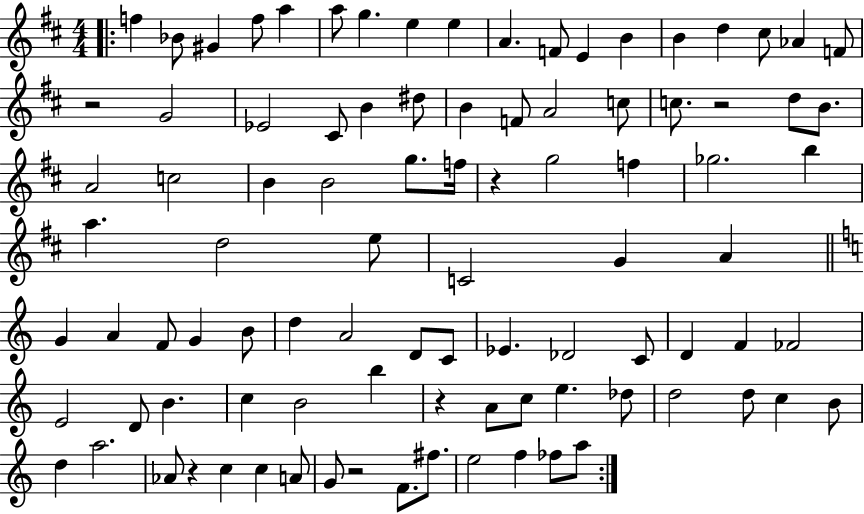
F5/q Bb4/e G#4/q F5/e A5/q A5/e G5/q. E5/q E5/q A4/q. F4/e E4/q B4/q B4/q D5/q C#5/e Ab4/q F4/e R/h G4/h Eb4/h C#4/e B4/q D#5/e B4/q F4/e A4/h C5/e C5/e. R/h D5/e B4/e. A4/h C5/h B4/q B4/h G5/e. F5/s R/q G5/h F5/q Gb5/h. B5/q A5/q. D5/h E5/e C4/h G4/q A4/q G4/q A4/q F4/e G4/q B4/e D5/q A4/h D4/e C4/e Eb4/q. Db4/h C4/e D4/q F4/q Fb4/h E4/h D4/e B4/q. C5/q B4/h B5/q R/q A4/e C5/e E5/q. Db5/e D5/h D5/e C5/q B4/e D5/q A5/h. Ab4/e R/q C5/q C5/q A4/e G4/e R/h F4/e. F#5/e. E5/h F5/q Fb5/e A5/e